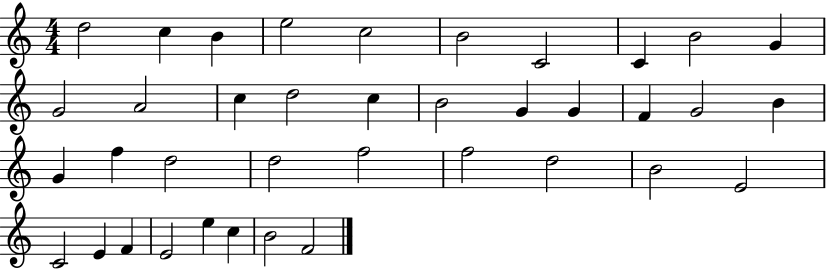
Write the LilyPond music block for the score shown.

{
  \clef treble
  \numericTimeSignature
  \time 4/4
  \key c \major
  d''2 c''4 b'4 | e''2 c''2 | b'2 c'2 | c'4 b'2 g'4 | \break g'2 a'2 | c''4 d''2 c''4 | b'2 g'4 g'4 | f'4 g'2 b'4 | \break g'4 f''4 d''2 | d''2 f''2 | f''2 d''2 | b'2 e'2 | \break c'2 e'4 f'4 | e'2 e''4 c''4 | b'2 f'2 | \bar "|."
}